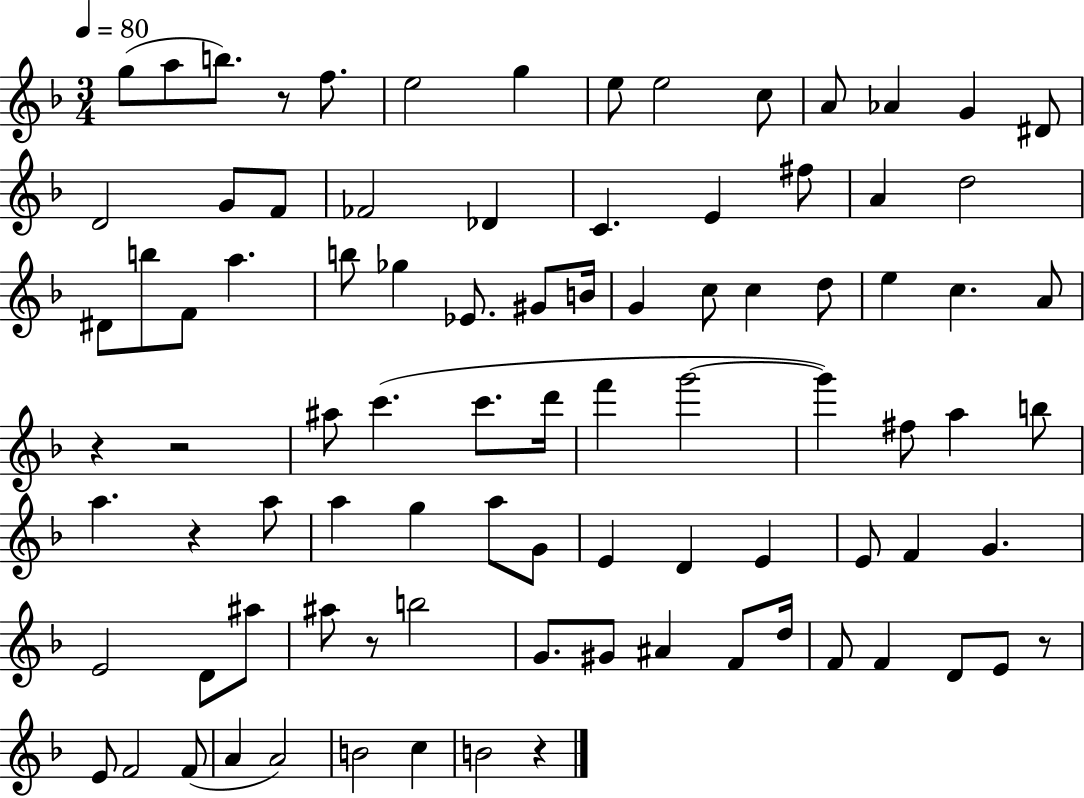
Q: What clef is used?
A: treble